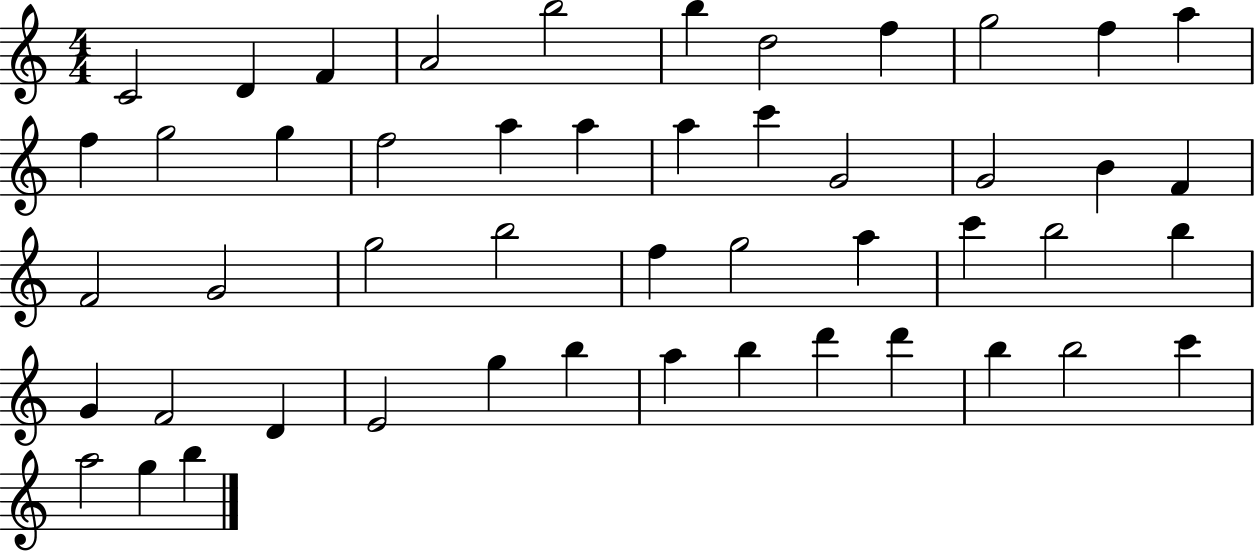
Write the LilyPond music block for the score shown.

{
  \clef treble
  \numericTimeSignature
  \time 4/4
  \key c \major
  c'2 d'4 f'4 | a'2 b''2 | b''4 d''2 f''4 | g''2 f''4 a''4 | \break f''4 g''2 g''4 | f''2 a''4 a''4 | a''4 c'''4 g'2 | g'2 b'4 f'4 | \break f'2 g'2 | g''2 b''2 | f''4 g''2 a''4 | c'''4 b''2 b''4 | \break g'4 f'2 d'4 | e'2 g''4 b''4 | a''4 b''4 d'''4 d'''4 | b''4 b''2 c'''4 | \break a''2 g''4 b''4 | \bar "|."
}